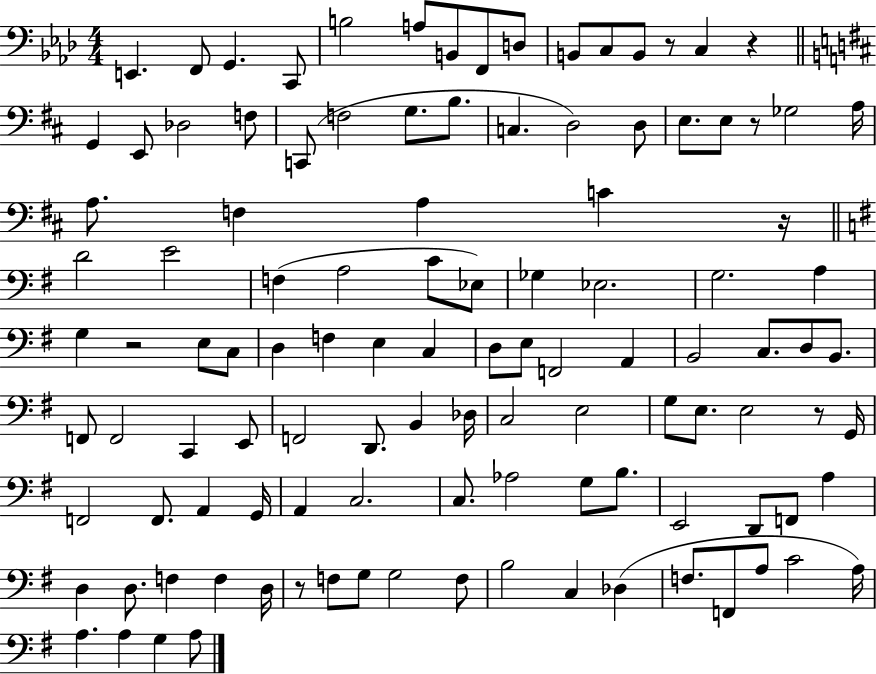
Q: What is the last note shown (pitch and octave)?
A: A3